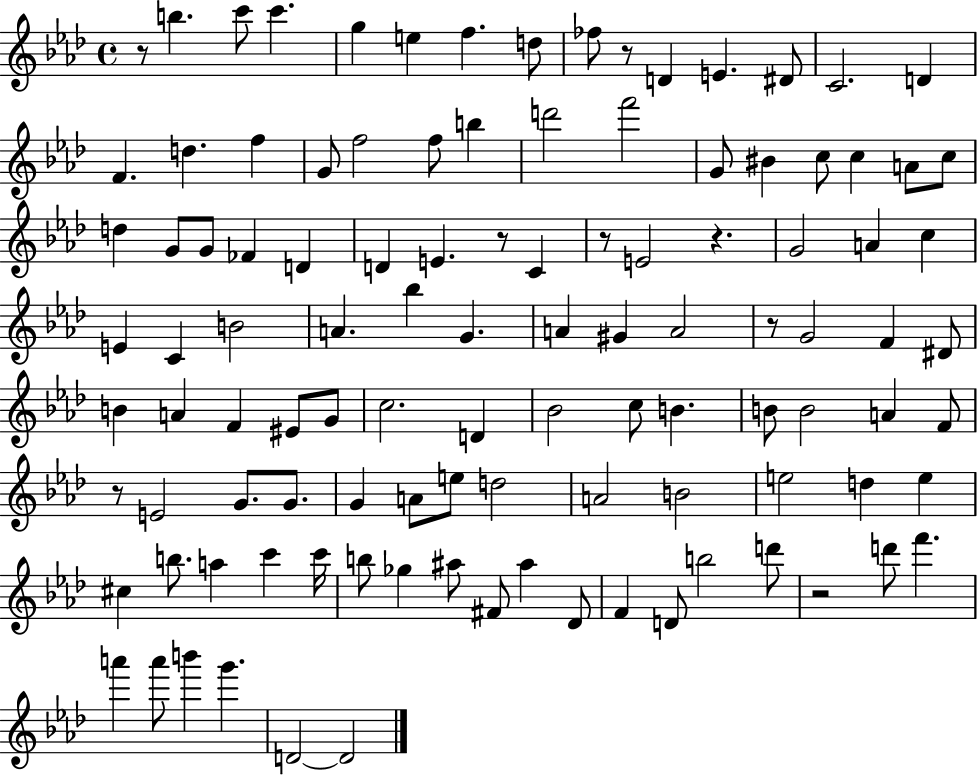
R/e B5/q. C6/e C6/q. G5/q E5/q F5/q. D5/e Fb5/e R/e D4/q E4/q. D#4/e C4/h. D4/q F4/q. D5/q. F5/q G4/e F5/h F5/e B5/q D6/h F6/h G4/e B#4/q C5/e C5/q A4/e C5/e D5/q G4/e G4/e Fb4/q D4/q D4/q E4/q. R/e C4/q R/e E4/h R/q. G4/h A4/q C5/q E4/q C4/q B4/h A4/q. Bb5/q G4/q. A4/q G#4/q A4/h R/e G4/h F4/q D#4/e B4/q A4/q F4/q E#4/e G4/e C5/h. D4/q Bb4/h C5/e B4/q. B4/e B4/h A4/q F4/e R/e E4/h G4/e. G4/e. G4/q A4/e E5/e D5/h A4/h B4/h E5/h D5/q E5/q C#5/q B5/e. A5/q C6/q C6/s B5/e Gb5/q A#5/e F#4/e A#5/q Db4/e F4/q D4/e B5/h D6/e R/h D6/e F6/q. A6/q A6/e B6/q G6/q. D4/h D4/h